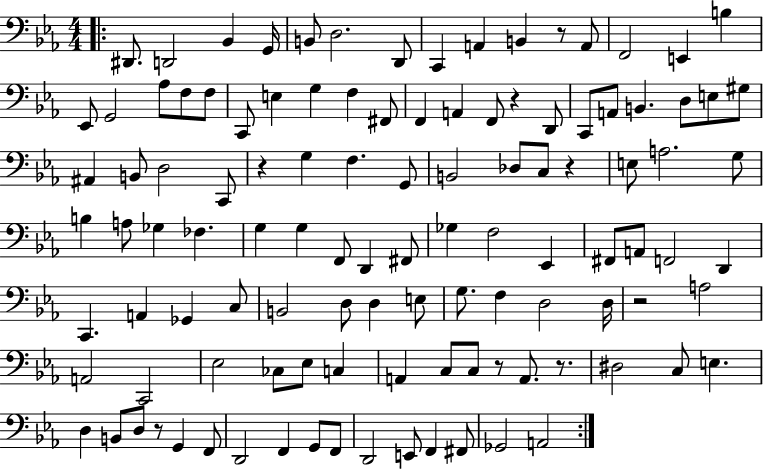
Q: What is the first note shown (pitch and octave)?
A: D#2